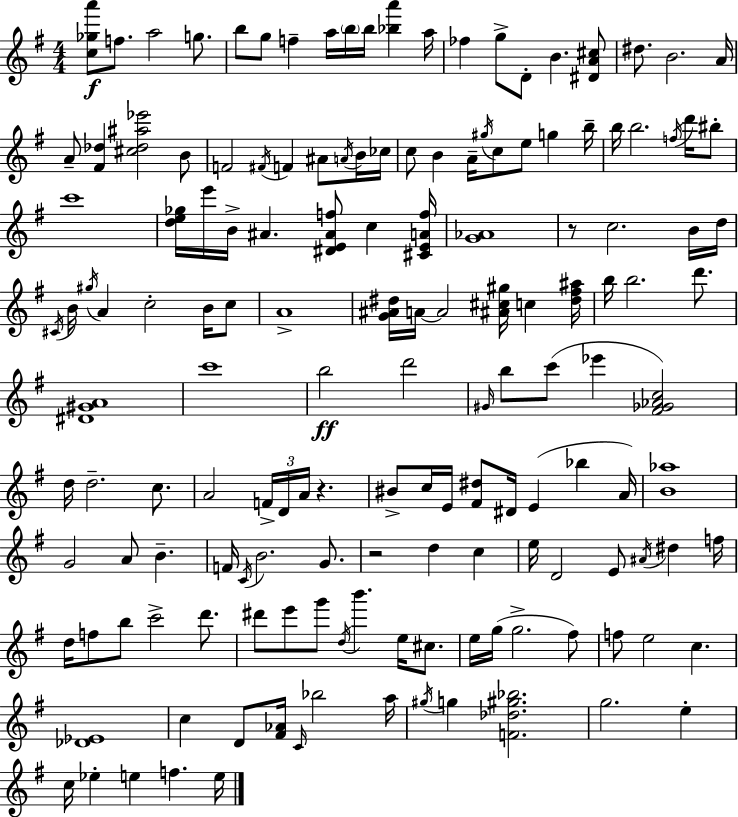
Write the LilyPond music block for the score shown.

{
  \clef treble
  \numericTimeSignature
  \time 4/4
  \key e \minor
  <c'' ges'' a'''>8\f f''8. a''2 g''8. | b''8 g''8 f''4-- a''16 \parenthesize b''16 b''16 <bes'' a'''>4 a''16 | fes''4 g''8-> d'8-. b'4. <dis' a' cis''>8 | dis''8. b'2. a'16 | \break a'8-- <fis' des''>4 <cis'' des'' ais'' ees'''>2 b'8 | f'2 \acciaccatura { fis'16 } f'4 ais'8 \acciaccatura { a'16 } b'16 ces''16 | c''8 b'4 a'16-- \acciaccatura { gis''16 } c''8 e''8 g''4 b''16-- | b''16 b''2. \acciaccatura { f''16 } d'''16 bis''8-. | \break c'''1 | <d'' e'' ges''>16 e'''16 b'16-> ais'4. <dis' e' ais' f''>8 c''4 <cis' e' a' f''>16 | <g' aes'>1 | r8 c''2. b'16 d''16 | \break \acciaccatura { cis'16 } b'16 \acciaccatura { gis''16 } a'4 c''2-. b'16 c''8 | a'1-> | <g' ais' dis''>16 a'16~ a'2 <ais' cis'' gis''>16 c''4 <dis'' fis'' ais''>16 | b''16 b''2. d'''8. | \break <dis' gis' a'>1 | c'''1 | b''2\ff d'''2 | \grace { gis'16 } b''8 c'''8( ees'''4 <fis' ges' aes' c''>2) | \break d''16 d''2.-- c''8. | a'2 \tuplet 3/2 { f'16-> d'16 a'16 } r4. | bis'8-> c''16 e'16 <fis' dis''>8 dis'16 e'4( bes''4 a'16) | <b' aes''>1 | \break g'2 a'8 b'4.-- | f'16 \acciaccatura { c'16 } b'2. g'8. | r2 d''4 c''4 | e''16 d'2 e'8 \acciaccatura { ais'16 } dis''4 f''16 | \break d''16 f''8 b''8 c'''2-> d'''8. | dis'''8 e'''8 g'''8 \acciaccatura { d''16 } b'''4. e''16 cis''8. | e''16 g''16( g''2.-> fis''8) | f''8 e''2 c''4. | \break <des' ees'>1 | c''4 d'8 <fis' aes'>16 \grace { c'16 } bes''2 a''16 | \acciaccatura { gis''16 } g''4 <f' des'' gis'' bes''>2. | g''2. e''4-. | \break c''16 ees''4-. e''4 f''4. e''16 | \bar "|."
}